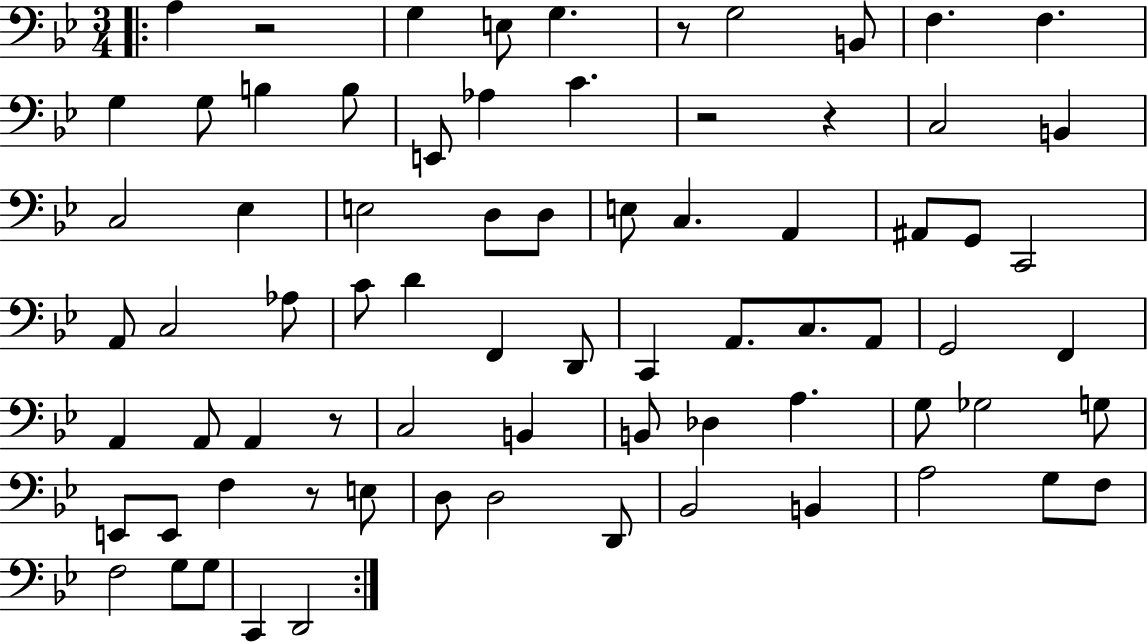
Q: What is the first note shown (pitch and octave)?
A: A3